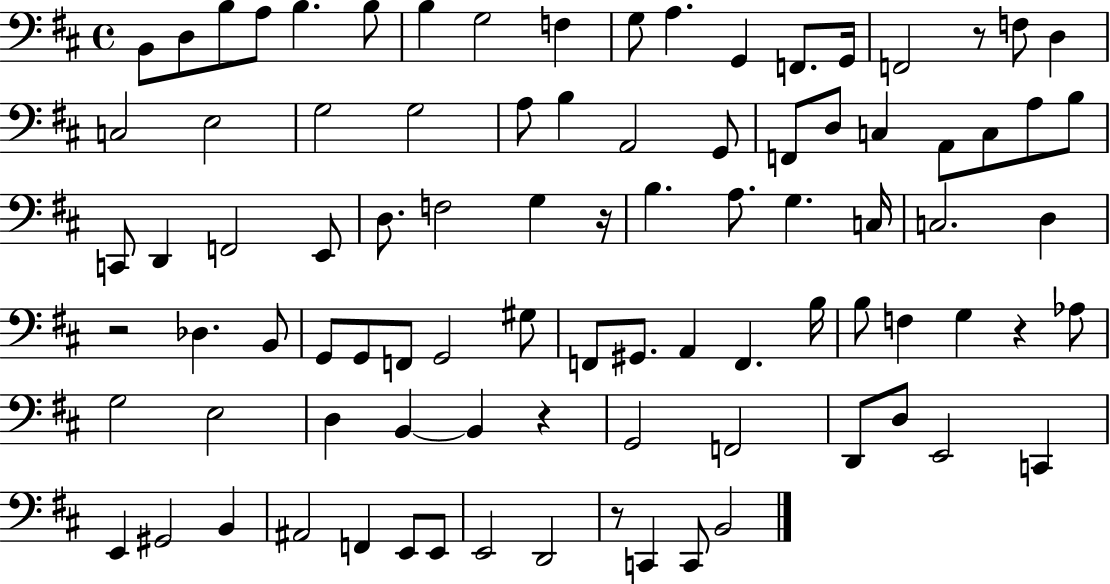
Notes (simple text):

B2/e D3/e B3/e A3/e B3/q. B3/e B3/q G3/h F3/q G3/e A3/q. G2/q F2/e. G2/s F2/h R/e F3/e D3/q C3/h E3/h G3/h G3/h A3/e B3/q A2/h G2/e F2/e D3/e C3/q A2/e C3/e A3/e B3/e C2/e D2/q F2/h E2/e D3/e. F3/h G3/q R/s B3/q. A3/e. G3/q. C3/s C3/h. D3/q R/h Db3/q. B2/e G2/e G2/e F2/e G2/h G#3/e F2/e G#2/e. A2/q F2/q. B3/s B3/e F3/q G3/q R/q Ab3/e G3/h E3/h D3/q B2/q B2/q R/q G2/h F2/h D2/e D3/e E2/h C2/q E2/q G#2/h B2/q A#2/h F2/q E2/e E2/e E2/h D2/h R/e C2/q C2/e B2/h